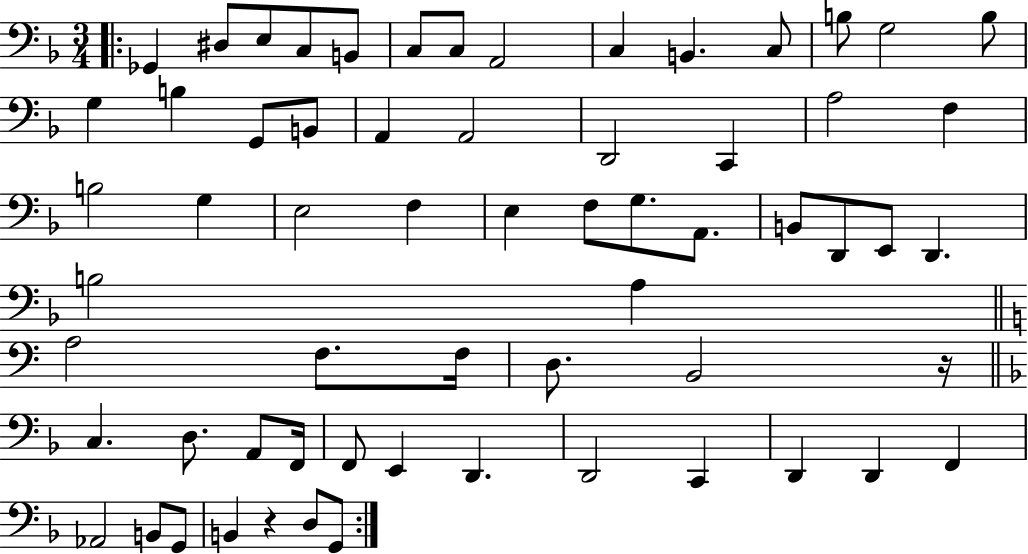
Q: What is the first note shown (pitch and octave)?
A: Gb2